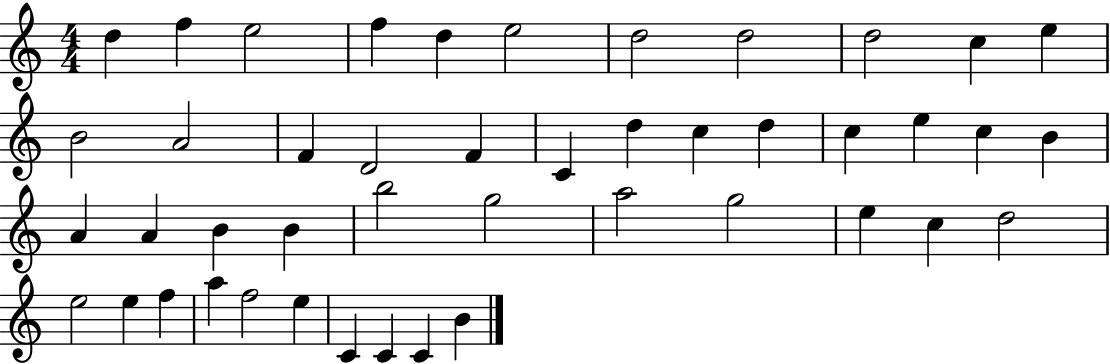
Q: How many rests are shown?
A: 0